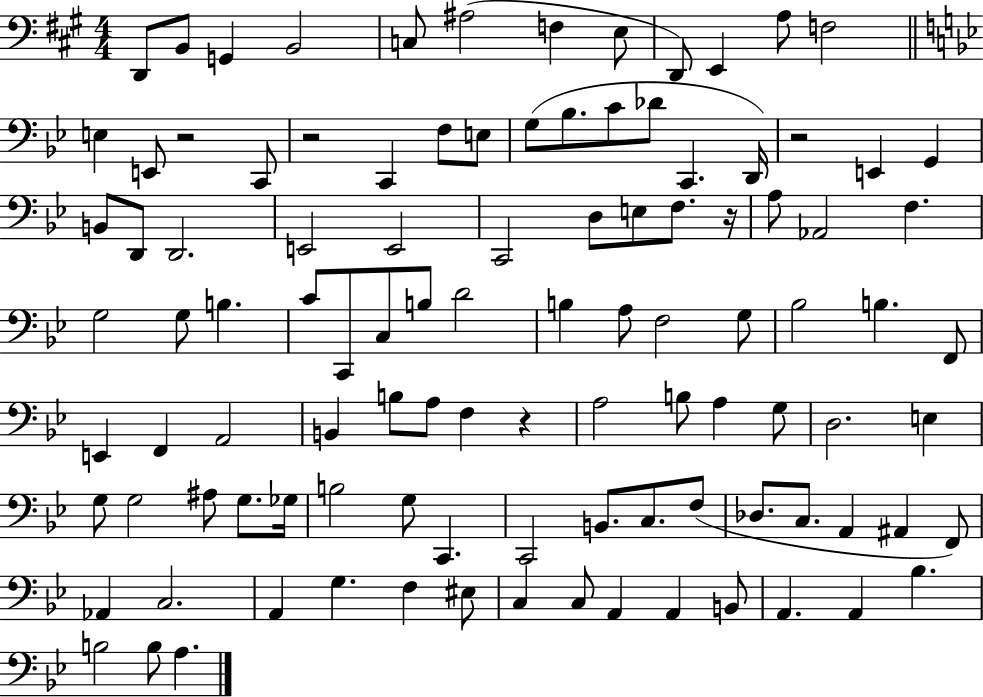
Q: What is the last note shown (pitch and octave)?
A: A3